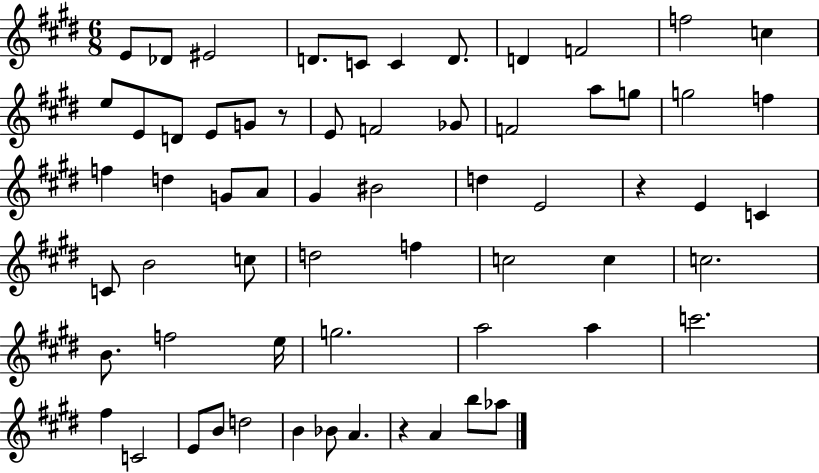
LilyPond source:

{
  \clef treble
  \numericTimeSignature
  \time 6/8
  \key e \major
  e'8 des'8 eis'2 | d'8. c'8 c'4 d'8. | d'4 f'2 | f''2 c''4 | \break e''8 e'8 d'8 e'8 g'8 r8 | e'8 f'2 ges'8 | f'2 a''8 g''8 | g''2 f''4 | \break f''4 d''4 g'8 a'8 | gis'4 bis'2 | d''4 e'2 | r4 e'4 c'4 | \break c'8 b'2 c''8 | d''2 f''4 | c''2 c''4 | c''2. | \break b'8. f''2 e''16 | g''2. | a''2 a''4 | c'''2. | \break fis''4 c'2 | e'8 b'8 d''2 | b'4 bes'8 a'4. | r4 a'4 b''8 aes''8 | \break \bar "|."
}